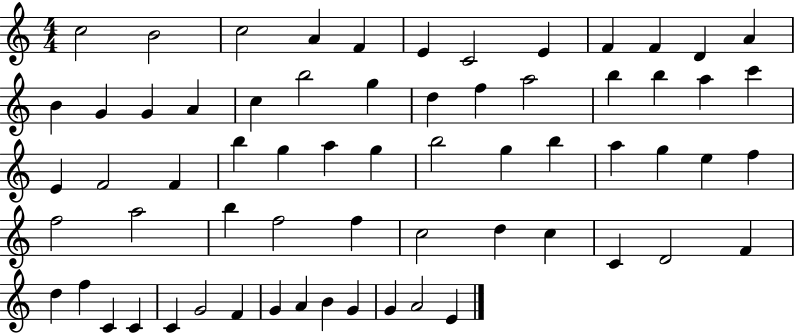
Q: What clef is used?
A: treble